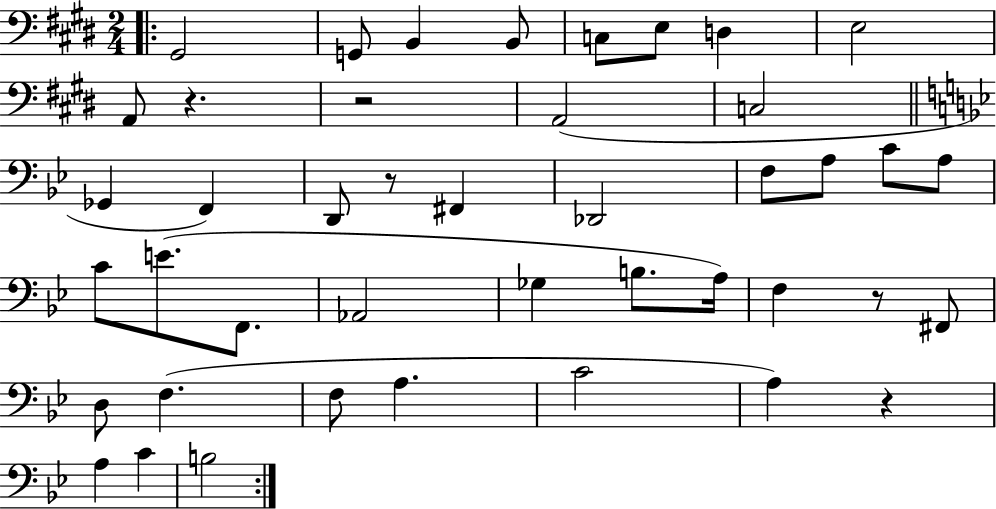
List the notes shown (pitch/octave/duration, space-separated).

G#2/h G2/e B2/q B2/e C3/e E3/e D3/q E3/h A2/e R/q. R/h A2/h C3/h Gb2/q F2/q D2/e R/e F#2/q Db2/h F3/e A3/e C4/e A3/e C4/e E4/e. F2/e. Ab2/h Gb3/q B3/e. A3/s F3/q R/e F#2/e D3/e F3/q. F3/e A3/q. C4/h A3/q R/q A3/q C4/q B3/h